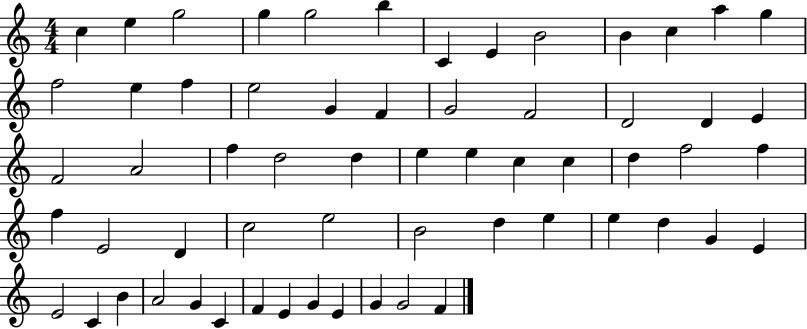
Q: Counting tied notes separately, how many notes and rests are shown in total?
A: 61